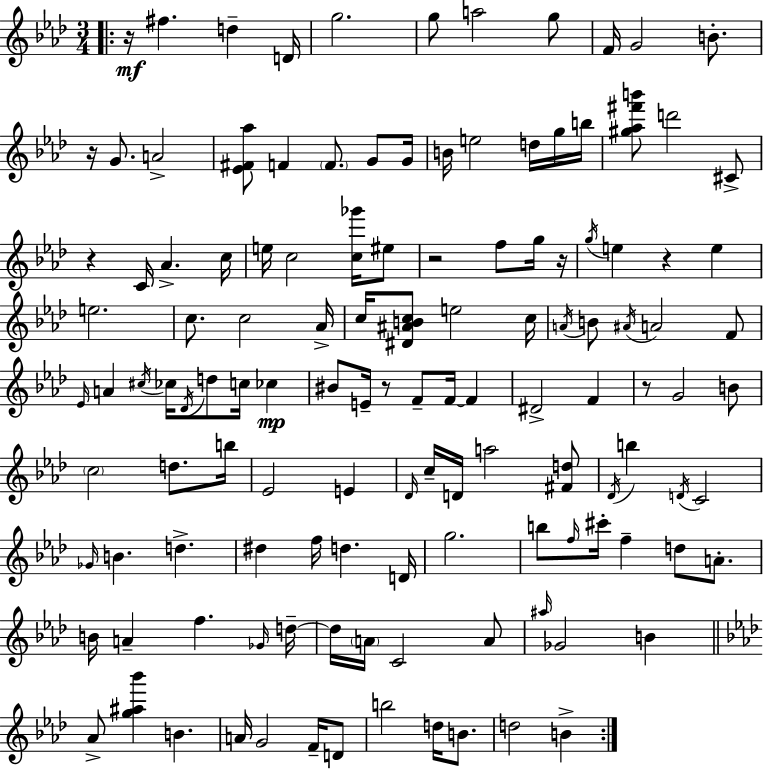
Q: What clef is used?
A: treble